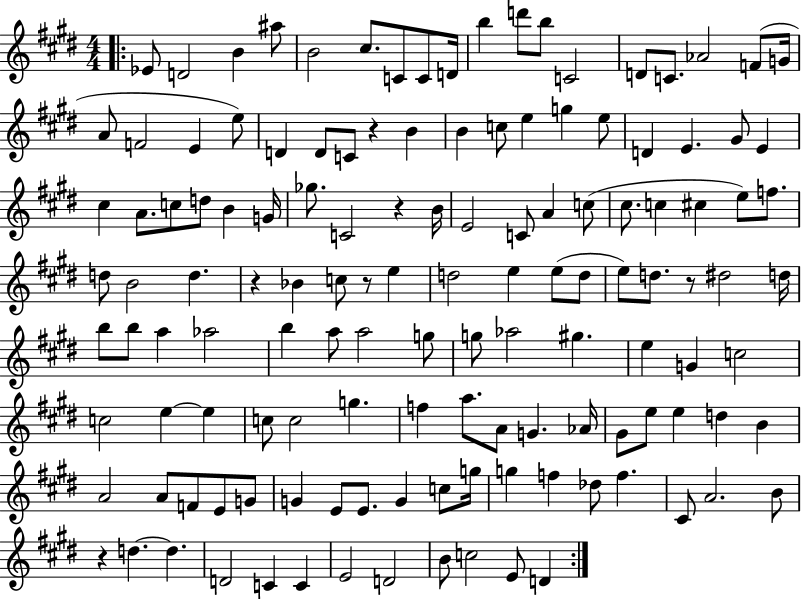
X:1
T:
M:4/4
L:1/8
K:E
|: _E =D4 B2 ^a | B4 c3/2 =C =C =D/2 | b2 =d' b =C4 | =D =C3/2 _A4 (=F =G/2 |
A =F4 E2 e) | =D2 =D =C z2 B2 | B2 =c e2 =g2 e | =D2 E3 G E2 |
c2 A3/2 =c =d B2 =G/2 | _g3/2 =C4 z2 B/2 | E4 =C A2 (=c | c3/2 =c2 ^c2 e) =f3/2 |
=d B4 =d3 | z2 _B2 =c z e2 | =d4 e2 (e =d | e) =d3/2 z ^d4 =d/2 |
b b a2 _a4 | b2 a a4 =g | =g _a4 ^g3 | e2 =G2 =c4 |
=c4 e2- e2 | =c =c4 =g3 | =f2 a3/2 A =G3 _A/2 | G e e2 =d2 B2 |
A4 A =F E =G | =G2 E E3/2 =G2 =c =g/2 | =g2 =f2 _d =f3 | C A6 B |
z2 =d3- =d3 | =D4 =C2 =C2 | E4 =D4 | B =c4 E =D2 :|